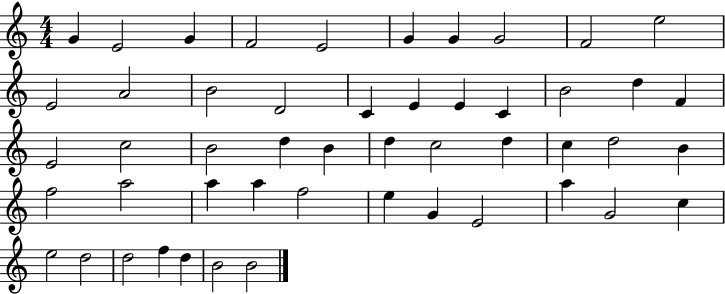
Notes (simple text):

G4/q E4/h G4/q F4/h E4/h G4/q G4/q G4/h F4/h E5/h E4/h A4/h B4/h D4/h C4/q E4/q E4/q C4/q B4/h D5/q F4/q E4/h C5/h B4/h D5/q B4/q D5/q C5/h D5/q C5/q D5/h B4/q F5/h A5/h A5/q A5/q F5/h E5/q G4/q E4/h A5/q G4/h C5/q E5/h D5/h D5/h F5/q D5/q B4/h B4/h